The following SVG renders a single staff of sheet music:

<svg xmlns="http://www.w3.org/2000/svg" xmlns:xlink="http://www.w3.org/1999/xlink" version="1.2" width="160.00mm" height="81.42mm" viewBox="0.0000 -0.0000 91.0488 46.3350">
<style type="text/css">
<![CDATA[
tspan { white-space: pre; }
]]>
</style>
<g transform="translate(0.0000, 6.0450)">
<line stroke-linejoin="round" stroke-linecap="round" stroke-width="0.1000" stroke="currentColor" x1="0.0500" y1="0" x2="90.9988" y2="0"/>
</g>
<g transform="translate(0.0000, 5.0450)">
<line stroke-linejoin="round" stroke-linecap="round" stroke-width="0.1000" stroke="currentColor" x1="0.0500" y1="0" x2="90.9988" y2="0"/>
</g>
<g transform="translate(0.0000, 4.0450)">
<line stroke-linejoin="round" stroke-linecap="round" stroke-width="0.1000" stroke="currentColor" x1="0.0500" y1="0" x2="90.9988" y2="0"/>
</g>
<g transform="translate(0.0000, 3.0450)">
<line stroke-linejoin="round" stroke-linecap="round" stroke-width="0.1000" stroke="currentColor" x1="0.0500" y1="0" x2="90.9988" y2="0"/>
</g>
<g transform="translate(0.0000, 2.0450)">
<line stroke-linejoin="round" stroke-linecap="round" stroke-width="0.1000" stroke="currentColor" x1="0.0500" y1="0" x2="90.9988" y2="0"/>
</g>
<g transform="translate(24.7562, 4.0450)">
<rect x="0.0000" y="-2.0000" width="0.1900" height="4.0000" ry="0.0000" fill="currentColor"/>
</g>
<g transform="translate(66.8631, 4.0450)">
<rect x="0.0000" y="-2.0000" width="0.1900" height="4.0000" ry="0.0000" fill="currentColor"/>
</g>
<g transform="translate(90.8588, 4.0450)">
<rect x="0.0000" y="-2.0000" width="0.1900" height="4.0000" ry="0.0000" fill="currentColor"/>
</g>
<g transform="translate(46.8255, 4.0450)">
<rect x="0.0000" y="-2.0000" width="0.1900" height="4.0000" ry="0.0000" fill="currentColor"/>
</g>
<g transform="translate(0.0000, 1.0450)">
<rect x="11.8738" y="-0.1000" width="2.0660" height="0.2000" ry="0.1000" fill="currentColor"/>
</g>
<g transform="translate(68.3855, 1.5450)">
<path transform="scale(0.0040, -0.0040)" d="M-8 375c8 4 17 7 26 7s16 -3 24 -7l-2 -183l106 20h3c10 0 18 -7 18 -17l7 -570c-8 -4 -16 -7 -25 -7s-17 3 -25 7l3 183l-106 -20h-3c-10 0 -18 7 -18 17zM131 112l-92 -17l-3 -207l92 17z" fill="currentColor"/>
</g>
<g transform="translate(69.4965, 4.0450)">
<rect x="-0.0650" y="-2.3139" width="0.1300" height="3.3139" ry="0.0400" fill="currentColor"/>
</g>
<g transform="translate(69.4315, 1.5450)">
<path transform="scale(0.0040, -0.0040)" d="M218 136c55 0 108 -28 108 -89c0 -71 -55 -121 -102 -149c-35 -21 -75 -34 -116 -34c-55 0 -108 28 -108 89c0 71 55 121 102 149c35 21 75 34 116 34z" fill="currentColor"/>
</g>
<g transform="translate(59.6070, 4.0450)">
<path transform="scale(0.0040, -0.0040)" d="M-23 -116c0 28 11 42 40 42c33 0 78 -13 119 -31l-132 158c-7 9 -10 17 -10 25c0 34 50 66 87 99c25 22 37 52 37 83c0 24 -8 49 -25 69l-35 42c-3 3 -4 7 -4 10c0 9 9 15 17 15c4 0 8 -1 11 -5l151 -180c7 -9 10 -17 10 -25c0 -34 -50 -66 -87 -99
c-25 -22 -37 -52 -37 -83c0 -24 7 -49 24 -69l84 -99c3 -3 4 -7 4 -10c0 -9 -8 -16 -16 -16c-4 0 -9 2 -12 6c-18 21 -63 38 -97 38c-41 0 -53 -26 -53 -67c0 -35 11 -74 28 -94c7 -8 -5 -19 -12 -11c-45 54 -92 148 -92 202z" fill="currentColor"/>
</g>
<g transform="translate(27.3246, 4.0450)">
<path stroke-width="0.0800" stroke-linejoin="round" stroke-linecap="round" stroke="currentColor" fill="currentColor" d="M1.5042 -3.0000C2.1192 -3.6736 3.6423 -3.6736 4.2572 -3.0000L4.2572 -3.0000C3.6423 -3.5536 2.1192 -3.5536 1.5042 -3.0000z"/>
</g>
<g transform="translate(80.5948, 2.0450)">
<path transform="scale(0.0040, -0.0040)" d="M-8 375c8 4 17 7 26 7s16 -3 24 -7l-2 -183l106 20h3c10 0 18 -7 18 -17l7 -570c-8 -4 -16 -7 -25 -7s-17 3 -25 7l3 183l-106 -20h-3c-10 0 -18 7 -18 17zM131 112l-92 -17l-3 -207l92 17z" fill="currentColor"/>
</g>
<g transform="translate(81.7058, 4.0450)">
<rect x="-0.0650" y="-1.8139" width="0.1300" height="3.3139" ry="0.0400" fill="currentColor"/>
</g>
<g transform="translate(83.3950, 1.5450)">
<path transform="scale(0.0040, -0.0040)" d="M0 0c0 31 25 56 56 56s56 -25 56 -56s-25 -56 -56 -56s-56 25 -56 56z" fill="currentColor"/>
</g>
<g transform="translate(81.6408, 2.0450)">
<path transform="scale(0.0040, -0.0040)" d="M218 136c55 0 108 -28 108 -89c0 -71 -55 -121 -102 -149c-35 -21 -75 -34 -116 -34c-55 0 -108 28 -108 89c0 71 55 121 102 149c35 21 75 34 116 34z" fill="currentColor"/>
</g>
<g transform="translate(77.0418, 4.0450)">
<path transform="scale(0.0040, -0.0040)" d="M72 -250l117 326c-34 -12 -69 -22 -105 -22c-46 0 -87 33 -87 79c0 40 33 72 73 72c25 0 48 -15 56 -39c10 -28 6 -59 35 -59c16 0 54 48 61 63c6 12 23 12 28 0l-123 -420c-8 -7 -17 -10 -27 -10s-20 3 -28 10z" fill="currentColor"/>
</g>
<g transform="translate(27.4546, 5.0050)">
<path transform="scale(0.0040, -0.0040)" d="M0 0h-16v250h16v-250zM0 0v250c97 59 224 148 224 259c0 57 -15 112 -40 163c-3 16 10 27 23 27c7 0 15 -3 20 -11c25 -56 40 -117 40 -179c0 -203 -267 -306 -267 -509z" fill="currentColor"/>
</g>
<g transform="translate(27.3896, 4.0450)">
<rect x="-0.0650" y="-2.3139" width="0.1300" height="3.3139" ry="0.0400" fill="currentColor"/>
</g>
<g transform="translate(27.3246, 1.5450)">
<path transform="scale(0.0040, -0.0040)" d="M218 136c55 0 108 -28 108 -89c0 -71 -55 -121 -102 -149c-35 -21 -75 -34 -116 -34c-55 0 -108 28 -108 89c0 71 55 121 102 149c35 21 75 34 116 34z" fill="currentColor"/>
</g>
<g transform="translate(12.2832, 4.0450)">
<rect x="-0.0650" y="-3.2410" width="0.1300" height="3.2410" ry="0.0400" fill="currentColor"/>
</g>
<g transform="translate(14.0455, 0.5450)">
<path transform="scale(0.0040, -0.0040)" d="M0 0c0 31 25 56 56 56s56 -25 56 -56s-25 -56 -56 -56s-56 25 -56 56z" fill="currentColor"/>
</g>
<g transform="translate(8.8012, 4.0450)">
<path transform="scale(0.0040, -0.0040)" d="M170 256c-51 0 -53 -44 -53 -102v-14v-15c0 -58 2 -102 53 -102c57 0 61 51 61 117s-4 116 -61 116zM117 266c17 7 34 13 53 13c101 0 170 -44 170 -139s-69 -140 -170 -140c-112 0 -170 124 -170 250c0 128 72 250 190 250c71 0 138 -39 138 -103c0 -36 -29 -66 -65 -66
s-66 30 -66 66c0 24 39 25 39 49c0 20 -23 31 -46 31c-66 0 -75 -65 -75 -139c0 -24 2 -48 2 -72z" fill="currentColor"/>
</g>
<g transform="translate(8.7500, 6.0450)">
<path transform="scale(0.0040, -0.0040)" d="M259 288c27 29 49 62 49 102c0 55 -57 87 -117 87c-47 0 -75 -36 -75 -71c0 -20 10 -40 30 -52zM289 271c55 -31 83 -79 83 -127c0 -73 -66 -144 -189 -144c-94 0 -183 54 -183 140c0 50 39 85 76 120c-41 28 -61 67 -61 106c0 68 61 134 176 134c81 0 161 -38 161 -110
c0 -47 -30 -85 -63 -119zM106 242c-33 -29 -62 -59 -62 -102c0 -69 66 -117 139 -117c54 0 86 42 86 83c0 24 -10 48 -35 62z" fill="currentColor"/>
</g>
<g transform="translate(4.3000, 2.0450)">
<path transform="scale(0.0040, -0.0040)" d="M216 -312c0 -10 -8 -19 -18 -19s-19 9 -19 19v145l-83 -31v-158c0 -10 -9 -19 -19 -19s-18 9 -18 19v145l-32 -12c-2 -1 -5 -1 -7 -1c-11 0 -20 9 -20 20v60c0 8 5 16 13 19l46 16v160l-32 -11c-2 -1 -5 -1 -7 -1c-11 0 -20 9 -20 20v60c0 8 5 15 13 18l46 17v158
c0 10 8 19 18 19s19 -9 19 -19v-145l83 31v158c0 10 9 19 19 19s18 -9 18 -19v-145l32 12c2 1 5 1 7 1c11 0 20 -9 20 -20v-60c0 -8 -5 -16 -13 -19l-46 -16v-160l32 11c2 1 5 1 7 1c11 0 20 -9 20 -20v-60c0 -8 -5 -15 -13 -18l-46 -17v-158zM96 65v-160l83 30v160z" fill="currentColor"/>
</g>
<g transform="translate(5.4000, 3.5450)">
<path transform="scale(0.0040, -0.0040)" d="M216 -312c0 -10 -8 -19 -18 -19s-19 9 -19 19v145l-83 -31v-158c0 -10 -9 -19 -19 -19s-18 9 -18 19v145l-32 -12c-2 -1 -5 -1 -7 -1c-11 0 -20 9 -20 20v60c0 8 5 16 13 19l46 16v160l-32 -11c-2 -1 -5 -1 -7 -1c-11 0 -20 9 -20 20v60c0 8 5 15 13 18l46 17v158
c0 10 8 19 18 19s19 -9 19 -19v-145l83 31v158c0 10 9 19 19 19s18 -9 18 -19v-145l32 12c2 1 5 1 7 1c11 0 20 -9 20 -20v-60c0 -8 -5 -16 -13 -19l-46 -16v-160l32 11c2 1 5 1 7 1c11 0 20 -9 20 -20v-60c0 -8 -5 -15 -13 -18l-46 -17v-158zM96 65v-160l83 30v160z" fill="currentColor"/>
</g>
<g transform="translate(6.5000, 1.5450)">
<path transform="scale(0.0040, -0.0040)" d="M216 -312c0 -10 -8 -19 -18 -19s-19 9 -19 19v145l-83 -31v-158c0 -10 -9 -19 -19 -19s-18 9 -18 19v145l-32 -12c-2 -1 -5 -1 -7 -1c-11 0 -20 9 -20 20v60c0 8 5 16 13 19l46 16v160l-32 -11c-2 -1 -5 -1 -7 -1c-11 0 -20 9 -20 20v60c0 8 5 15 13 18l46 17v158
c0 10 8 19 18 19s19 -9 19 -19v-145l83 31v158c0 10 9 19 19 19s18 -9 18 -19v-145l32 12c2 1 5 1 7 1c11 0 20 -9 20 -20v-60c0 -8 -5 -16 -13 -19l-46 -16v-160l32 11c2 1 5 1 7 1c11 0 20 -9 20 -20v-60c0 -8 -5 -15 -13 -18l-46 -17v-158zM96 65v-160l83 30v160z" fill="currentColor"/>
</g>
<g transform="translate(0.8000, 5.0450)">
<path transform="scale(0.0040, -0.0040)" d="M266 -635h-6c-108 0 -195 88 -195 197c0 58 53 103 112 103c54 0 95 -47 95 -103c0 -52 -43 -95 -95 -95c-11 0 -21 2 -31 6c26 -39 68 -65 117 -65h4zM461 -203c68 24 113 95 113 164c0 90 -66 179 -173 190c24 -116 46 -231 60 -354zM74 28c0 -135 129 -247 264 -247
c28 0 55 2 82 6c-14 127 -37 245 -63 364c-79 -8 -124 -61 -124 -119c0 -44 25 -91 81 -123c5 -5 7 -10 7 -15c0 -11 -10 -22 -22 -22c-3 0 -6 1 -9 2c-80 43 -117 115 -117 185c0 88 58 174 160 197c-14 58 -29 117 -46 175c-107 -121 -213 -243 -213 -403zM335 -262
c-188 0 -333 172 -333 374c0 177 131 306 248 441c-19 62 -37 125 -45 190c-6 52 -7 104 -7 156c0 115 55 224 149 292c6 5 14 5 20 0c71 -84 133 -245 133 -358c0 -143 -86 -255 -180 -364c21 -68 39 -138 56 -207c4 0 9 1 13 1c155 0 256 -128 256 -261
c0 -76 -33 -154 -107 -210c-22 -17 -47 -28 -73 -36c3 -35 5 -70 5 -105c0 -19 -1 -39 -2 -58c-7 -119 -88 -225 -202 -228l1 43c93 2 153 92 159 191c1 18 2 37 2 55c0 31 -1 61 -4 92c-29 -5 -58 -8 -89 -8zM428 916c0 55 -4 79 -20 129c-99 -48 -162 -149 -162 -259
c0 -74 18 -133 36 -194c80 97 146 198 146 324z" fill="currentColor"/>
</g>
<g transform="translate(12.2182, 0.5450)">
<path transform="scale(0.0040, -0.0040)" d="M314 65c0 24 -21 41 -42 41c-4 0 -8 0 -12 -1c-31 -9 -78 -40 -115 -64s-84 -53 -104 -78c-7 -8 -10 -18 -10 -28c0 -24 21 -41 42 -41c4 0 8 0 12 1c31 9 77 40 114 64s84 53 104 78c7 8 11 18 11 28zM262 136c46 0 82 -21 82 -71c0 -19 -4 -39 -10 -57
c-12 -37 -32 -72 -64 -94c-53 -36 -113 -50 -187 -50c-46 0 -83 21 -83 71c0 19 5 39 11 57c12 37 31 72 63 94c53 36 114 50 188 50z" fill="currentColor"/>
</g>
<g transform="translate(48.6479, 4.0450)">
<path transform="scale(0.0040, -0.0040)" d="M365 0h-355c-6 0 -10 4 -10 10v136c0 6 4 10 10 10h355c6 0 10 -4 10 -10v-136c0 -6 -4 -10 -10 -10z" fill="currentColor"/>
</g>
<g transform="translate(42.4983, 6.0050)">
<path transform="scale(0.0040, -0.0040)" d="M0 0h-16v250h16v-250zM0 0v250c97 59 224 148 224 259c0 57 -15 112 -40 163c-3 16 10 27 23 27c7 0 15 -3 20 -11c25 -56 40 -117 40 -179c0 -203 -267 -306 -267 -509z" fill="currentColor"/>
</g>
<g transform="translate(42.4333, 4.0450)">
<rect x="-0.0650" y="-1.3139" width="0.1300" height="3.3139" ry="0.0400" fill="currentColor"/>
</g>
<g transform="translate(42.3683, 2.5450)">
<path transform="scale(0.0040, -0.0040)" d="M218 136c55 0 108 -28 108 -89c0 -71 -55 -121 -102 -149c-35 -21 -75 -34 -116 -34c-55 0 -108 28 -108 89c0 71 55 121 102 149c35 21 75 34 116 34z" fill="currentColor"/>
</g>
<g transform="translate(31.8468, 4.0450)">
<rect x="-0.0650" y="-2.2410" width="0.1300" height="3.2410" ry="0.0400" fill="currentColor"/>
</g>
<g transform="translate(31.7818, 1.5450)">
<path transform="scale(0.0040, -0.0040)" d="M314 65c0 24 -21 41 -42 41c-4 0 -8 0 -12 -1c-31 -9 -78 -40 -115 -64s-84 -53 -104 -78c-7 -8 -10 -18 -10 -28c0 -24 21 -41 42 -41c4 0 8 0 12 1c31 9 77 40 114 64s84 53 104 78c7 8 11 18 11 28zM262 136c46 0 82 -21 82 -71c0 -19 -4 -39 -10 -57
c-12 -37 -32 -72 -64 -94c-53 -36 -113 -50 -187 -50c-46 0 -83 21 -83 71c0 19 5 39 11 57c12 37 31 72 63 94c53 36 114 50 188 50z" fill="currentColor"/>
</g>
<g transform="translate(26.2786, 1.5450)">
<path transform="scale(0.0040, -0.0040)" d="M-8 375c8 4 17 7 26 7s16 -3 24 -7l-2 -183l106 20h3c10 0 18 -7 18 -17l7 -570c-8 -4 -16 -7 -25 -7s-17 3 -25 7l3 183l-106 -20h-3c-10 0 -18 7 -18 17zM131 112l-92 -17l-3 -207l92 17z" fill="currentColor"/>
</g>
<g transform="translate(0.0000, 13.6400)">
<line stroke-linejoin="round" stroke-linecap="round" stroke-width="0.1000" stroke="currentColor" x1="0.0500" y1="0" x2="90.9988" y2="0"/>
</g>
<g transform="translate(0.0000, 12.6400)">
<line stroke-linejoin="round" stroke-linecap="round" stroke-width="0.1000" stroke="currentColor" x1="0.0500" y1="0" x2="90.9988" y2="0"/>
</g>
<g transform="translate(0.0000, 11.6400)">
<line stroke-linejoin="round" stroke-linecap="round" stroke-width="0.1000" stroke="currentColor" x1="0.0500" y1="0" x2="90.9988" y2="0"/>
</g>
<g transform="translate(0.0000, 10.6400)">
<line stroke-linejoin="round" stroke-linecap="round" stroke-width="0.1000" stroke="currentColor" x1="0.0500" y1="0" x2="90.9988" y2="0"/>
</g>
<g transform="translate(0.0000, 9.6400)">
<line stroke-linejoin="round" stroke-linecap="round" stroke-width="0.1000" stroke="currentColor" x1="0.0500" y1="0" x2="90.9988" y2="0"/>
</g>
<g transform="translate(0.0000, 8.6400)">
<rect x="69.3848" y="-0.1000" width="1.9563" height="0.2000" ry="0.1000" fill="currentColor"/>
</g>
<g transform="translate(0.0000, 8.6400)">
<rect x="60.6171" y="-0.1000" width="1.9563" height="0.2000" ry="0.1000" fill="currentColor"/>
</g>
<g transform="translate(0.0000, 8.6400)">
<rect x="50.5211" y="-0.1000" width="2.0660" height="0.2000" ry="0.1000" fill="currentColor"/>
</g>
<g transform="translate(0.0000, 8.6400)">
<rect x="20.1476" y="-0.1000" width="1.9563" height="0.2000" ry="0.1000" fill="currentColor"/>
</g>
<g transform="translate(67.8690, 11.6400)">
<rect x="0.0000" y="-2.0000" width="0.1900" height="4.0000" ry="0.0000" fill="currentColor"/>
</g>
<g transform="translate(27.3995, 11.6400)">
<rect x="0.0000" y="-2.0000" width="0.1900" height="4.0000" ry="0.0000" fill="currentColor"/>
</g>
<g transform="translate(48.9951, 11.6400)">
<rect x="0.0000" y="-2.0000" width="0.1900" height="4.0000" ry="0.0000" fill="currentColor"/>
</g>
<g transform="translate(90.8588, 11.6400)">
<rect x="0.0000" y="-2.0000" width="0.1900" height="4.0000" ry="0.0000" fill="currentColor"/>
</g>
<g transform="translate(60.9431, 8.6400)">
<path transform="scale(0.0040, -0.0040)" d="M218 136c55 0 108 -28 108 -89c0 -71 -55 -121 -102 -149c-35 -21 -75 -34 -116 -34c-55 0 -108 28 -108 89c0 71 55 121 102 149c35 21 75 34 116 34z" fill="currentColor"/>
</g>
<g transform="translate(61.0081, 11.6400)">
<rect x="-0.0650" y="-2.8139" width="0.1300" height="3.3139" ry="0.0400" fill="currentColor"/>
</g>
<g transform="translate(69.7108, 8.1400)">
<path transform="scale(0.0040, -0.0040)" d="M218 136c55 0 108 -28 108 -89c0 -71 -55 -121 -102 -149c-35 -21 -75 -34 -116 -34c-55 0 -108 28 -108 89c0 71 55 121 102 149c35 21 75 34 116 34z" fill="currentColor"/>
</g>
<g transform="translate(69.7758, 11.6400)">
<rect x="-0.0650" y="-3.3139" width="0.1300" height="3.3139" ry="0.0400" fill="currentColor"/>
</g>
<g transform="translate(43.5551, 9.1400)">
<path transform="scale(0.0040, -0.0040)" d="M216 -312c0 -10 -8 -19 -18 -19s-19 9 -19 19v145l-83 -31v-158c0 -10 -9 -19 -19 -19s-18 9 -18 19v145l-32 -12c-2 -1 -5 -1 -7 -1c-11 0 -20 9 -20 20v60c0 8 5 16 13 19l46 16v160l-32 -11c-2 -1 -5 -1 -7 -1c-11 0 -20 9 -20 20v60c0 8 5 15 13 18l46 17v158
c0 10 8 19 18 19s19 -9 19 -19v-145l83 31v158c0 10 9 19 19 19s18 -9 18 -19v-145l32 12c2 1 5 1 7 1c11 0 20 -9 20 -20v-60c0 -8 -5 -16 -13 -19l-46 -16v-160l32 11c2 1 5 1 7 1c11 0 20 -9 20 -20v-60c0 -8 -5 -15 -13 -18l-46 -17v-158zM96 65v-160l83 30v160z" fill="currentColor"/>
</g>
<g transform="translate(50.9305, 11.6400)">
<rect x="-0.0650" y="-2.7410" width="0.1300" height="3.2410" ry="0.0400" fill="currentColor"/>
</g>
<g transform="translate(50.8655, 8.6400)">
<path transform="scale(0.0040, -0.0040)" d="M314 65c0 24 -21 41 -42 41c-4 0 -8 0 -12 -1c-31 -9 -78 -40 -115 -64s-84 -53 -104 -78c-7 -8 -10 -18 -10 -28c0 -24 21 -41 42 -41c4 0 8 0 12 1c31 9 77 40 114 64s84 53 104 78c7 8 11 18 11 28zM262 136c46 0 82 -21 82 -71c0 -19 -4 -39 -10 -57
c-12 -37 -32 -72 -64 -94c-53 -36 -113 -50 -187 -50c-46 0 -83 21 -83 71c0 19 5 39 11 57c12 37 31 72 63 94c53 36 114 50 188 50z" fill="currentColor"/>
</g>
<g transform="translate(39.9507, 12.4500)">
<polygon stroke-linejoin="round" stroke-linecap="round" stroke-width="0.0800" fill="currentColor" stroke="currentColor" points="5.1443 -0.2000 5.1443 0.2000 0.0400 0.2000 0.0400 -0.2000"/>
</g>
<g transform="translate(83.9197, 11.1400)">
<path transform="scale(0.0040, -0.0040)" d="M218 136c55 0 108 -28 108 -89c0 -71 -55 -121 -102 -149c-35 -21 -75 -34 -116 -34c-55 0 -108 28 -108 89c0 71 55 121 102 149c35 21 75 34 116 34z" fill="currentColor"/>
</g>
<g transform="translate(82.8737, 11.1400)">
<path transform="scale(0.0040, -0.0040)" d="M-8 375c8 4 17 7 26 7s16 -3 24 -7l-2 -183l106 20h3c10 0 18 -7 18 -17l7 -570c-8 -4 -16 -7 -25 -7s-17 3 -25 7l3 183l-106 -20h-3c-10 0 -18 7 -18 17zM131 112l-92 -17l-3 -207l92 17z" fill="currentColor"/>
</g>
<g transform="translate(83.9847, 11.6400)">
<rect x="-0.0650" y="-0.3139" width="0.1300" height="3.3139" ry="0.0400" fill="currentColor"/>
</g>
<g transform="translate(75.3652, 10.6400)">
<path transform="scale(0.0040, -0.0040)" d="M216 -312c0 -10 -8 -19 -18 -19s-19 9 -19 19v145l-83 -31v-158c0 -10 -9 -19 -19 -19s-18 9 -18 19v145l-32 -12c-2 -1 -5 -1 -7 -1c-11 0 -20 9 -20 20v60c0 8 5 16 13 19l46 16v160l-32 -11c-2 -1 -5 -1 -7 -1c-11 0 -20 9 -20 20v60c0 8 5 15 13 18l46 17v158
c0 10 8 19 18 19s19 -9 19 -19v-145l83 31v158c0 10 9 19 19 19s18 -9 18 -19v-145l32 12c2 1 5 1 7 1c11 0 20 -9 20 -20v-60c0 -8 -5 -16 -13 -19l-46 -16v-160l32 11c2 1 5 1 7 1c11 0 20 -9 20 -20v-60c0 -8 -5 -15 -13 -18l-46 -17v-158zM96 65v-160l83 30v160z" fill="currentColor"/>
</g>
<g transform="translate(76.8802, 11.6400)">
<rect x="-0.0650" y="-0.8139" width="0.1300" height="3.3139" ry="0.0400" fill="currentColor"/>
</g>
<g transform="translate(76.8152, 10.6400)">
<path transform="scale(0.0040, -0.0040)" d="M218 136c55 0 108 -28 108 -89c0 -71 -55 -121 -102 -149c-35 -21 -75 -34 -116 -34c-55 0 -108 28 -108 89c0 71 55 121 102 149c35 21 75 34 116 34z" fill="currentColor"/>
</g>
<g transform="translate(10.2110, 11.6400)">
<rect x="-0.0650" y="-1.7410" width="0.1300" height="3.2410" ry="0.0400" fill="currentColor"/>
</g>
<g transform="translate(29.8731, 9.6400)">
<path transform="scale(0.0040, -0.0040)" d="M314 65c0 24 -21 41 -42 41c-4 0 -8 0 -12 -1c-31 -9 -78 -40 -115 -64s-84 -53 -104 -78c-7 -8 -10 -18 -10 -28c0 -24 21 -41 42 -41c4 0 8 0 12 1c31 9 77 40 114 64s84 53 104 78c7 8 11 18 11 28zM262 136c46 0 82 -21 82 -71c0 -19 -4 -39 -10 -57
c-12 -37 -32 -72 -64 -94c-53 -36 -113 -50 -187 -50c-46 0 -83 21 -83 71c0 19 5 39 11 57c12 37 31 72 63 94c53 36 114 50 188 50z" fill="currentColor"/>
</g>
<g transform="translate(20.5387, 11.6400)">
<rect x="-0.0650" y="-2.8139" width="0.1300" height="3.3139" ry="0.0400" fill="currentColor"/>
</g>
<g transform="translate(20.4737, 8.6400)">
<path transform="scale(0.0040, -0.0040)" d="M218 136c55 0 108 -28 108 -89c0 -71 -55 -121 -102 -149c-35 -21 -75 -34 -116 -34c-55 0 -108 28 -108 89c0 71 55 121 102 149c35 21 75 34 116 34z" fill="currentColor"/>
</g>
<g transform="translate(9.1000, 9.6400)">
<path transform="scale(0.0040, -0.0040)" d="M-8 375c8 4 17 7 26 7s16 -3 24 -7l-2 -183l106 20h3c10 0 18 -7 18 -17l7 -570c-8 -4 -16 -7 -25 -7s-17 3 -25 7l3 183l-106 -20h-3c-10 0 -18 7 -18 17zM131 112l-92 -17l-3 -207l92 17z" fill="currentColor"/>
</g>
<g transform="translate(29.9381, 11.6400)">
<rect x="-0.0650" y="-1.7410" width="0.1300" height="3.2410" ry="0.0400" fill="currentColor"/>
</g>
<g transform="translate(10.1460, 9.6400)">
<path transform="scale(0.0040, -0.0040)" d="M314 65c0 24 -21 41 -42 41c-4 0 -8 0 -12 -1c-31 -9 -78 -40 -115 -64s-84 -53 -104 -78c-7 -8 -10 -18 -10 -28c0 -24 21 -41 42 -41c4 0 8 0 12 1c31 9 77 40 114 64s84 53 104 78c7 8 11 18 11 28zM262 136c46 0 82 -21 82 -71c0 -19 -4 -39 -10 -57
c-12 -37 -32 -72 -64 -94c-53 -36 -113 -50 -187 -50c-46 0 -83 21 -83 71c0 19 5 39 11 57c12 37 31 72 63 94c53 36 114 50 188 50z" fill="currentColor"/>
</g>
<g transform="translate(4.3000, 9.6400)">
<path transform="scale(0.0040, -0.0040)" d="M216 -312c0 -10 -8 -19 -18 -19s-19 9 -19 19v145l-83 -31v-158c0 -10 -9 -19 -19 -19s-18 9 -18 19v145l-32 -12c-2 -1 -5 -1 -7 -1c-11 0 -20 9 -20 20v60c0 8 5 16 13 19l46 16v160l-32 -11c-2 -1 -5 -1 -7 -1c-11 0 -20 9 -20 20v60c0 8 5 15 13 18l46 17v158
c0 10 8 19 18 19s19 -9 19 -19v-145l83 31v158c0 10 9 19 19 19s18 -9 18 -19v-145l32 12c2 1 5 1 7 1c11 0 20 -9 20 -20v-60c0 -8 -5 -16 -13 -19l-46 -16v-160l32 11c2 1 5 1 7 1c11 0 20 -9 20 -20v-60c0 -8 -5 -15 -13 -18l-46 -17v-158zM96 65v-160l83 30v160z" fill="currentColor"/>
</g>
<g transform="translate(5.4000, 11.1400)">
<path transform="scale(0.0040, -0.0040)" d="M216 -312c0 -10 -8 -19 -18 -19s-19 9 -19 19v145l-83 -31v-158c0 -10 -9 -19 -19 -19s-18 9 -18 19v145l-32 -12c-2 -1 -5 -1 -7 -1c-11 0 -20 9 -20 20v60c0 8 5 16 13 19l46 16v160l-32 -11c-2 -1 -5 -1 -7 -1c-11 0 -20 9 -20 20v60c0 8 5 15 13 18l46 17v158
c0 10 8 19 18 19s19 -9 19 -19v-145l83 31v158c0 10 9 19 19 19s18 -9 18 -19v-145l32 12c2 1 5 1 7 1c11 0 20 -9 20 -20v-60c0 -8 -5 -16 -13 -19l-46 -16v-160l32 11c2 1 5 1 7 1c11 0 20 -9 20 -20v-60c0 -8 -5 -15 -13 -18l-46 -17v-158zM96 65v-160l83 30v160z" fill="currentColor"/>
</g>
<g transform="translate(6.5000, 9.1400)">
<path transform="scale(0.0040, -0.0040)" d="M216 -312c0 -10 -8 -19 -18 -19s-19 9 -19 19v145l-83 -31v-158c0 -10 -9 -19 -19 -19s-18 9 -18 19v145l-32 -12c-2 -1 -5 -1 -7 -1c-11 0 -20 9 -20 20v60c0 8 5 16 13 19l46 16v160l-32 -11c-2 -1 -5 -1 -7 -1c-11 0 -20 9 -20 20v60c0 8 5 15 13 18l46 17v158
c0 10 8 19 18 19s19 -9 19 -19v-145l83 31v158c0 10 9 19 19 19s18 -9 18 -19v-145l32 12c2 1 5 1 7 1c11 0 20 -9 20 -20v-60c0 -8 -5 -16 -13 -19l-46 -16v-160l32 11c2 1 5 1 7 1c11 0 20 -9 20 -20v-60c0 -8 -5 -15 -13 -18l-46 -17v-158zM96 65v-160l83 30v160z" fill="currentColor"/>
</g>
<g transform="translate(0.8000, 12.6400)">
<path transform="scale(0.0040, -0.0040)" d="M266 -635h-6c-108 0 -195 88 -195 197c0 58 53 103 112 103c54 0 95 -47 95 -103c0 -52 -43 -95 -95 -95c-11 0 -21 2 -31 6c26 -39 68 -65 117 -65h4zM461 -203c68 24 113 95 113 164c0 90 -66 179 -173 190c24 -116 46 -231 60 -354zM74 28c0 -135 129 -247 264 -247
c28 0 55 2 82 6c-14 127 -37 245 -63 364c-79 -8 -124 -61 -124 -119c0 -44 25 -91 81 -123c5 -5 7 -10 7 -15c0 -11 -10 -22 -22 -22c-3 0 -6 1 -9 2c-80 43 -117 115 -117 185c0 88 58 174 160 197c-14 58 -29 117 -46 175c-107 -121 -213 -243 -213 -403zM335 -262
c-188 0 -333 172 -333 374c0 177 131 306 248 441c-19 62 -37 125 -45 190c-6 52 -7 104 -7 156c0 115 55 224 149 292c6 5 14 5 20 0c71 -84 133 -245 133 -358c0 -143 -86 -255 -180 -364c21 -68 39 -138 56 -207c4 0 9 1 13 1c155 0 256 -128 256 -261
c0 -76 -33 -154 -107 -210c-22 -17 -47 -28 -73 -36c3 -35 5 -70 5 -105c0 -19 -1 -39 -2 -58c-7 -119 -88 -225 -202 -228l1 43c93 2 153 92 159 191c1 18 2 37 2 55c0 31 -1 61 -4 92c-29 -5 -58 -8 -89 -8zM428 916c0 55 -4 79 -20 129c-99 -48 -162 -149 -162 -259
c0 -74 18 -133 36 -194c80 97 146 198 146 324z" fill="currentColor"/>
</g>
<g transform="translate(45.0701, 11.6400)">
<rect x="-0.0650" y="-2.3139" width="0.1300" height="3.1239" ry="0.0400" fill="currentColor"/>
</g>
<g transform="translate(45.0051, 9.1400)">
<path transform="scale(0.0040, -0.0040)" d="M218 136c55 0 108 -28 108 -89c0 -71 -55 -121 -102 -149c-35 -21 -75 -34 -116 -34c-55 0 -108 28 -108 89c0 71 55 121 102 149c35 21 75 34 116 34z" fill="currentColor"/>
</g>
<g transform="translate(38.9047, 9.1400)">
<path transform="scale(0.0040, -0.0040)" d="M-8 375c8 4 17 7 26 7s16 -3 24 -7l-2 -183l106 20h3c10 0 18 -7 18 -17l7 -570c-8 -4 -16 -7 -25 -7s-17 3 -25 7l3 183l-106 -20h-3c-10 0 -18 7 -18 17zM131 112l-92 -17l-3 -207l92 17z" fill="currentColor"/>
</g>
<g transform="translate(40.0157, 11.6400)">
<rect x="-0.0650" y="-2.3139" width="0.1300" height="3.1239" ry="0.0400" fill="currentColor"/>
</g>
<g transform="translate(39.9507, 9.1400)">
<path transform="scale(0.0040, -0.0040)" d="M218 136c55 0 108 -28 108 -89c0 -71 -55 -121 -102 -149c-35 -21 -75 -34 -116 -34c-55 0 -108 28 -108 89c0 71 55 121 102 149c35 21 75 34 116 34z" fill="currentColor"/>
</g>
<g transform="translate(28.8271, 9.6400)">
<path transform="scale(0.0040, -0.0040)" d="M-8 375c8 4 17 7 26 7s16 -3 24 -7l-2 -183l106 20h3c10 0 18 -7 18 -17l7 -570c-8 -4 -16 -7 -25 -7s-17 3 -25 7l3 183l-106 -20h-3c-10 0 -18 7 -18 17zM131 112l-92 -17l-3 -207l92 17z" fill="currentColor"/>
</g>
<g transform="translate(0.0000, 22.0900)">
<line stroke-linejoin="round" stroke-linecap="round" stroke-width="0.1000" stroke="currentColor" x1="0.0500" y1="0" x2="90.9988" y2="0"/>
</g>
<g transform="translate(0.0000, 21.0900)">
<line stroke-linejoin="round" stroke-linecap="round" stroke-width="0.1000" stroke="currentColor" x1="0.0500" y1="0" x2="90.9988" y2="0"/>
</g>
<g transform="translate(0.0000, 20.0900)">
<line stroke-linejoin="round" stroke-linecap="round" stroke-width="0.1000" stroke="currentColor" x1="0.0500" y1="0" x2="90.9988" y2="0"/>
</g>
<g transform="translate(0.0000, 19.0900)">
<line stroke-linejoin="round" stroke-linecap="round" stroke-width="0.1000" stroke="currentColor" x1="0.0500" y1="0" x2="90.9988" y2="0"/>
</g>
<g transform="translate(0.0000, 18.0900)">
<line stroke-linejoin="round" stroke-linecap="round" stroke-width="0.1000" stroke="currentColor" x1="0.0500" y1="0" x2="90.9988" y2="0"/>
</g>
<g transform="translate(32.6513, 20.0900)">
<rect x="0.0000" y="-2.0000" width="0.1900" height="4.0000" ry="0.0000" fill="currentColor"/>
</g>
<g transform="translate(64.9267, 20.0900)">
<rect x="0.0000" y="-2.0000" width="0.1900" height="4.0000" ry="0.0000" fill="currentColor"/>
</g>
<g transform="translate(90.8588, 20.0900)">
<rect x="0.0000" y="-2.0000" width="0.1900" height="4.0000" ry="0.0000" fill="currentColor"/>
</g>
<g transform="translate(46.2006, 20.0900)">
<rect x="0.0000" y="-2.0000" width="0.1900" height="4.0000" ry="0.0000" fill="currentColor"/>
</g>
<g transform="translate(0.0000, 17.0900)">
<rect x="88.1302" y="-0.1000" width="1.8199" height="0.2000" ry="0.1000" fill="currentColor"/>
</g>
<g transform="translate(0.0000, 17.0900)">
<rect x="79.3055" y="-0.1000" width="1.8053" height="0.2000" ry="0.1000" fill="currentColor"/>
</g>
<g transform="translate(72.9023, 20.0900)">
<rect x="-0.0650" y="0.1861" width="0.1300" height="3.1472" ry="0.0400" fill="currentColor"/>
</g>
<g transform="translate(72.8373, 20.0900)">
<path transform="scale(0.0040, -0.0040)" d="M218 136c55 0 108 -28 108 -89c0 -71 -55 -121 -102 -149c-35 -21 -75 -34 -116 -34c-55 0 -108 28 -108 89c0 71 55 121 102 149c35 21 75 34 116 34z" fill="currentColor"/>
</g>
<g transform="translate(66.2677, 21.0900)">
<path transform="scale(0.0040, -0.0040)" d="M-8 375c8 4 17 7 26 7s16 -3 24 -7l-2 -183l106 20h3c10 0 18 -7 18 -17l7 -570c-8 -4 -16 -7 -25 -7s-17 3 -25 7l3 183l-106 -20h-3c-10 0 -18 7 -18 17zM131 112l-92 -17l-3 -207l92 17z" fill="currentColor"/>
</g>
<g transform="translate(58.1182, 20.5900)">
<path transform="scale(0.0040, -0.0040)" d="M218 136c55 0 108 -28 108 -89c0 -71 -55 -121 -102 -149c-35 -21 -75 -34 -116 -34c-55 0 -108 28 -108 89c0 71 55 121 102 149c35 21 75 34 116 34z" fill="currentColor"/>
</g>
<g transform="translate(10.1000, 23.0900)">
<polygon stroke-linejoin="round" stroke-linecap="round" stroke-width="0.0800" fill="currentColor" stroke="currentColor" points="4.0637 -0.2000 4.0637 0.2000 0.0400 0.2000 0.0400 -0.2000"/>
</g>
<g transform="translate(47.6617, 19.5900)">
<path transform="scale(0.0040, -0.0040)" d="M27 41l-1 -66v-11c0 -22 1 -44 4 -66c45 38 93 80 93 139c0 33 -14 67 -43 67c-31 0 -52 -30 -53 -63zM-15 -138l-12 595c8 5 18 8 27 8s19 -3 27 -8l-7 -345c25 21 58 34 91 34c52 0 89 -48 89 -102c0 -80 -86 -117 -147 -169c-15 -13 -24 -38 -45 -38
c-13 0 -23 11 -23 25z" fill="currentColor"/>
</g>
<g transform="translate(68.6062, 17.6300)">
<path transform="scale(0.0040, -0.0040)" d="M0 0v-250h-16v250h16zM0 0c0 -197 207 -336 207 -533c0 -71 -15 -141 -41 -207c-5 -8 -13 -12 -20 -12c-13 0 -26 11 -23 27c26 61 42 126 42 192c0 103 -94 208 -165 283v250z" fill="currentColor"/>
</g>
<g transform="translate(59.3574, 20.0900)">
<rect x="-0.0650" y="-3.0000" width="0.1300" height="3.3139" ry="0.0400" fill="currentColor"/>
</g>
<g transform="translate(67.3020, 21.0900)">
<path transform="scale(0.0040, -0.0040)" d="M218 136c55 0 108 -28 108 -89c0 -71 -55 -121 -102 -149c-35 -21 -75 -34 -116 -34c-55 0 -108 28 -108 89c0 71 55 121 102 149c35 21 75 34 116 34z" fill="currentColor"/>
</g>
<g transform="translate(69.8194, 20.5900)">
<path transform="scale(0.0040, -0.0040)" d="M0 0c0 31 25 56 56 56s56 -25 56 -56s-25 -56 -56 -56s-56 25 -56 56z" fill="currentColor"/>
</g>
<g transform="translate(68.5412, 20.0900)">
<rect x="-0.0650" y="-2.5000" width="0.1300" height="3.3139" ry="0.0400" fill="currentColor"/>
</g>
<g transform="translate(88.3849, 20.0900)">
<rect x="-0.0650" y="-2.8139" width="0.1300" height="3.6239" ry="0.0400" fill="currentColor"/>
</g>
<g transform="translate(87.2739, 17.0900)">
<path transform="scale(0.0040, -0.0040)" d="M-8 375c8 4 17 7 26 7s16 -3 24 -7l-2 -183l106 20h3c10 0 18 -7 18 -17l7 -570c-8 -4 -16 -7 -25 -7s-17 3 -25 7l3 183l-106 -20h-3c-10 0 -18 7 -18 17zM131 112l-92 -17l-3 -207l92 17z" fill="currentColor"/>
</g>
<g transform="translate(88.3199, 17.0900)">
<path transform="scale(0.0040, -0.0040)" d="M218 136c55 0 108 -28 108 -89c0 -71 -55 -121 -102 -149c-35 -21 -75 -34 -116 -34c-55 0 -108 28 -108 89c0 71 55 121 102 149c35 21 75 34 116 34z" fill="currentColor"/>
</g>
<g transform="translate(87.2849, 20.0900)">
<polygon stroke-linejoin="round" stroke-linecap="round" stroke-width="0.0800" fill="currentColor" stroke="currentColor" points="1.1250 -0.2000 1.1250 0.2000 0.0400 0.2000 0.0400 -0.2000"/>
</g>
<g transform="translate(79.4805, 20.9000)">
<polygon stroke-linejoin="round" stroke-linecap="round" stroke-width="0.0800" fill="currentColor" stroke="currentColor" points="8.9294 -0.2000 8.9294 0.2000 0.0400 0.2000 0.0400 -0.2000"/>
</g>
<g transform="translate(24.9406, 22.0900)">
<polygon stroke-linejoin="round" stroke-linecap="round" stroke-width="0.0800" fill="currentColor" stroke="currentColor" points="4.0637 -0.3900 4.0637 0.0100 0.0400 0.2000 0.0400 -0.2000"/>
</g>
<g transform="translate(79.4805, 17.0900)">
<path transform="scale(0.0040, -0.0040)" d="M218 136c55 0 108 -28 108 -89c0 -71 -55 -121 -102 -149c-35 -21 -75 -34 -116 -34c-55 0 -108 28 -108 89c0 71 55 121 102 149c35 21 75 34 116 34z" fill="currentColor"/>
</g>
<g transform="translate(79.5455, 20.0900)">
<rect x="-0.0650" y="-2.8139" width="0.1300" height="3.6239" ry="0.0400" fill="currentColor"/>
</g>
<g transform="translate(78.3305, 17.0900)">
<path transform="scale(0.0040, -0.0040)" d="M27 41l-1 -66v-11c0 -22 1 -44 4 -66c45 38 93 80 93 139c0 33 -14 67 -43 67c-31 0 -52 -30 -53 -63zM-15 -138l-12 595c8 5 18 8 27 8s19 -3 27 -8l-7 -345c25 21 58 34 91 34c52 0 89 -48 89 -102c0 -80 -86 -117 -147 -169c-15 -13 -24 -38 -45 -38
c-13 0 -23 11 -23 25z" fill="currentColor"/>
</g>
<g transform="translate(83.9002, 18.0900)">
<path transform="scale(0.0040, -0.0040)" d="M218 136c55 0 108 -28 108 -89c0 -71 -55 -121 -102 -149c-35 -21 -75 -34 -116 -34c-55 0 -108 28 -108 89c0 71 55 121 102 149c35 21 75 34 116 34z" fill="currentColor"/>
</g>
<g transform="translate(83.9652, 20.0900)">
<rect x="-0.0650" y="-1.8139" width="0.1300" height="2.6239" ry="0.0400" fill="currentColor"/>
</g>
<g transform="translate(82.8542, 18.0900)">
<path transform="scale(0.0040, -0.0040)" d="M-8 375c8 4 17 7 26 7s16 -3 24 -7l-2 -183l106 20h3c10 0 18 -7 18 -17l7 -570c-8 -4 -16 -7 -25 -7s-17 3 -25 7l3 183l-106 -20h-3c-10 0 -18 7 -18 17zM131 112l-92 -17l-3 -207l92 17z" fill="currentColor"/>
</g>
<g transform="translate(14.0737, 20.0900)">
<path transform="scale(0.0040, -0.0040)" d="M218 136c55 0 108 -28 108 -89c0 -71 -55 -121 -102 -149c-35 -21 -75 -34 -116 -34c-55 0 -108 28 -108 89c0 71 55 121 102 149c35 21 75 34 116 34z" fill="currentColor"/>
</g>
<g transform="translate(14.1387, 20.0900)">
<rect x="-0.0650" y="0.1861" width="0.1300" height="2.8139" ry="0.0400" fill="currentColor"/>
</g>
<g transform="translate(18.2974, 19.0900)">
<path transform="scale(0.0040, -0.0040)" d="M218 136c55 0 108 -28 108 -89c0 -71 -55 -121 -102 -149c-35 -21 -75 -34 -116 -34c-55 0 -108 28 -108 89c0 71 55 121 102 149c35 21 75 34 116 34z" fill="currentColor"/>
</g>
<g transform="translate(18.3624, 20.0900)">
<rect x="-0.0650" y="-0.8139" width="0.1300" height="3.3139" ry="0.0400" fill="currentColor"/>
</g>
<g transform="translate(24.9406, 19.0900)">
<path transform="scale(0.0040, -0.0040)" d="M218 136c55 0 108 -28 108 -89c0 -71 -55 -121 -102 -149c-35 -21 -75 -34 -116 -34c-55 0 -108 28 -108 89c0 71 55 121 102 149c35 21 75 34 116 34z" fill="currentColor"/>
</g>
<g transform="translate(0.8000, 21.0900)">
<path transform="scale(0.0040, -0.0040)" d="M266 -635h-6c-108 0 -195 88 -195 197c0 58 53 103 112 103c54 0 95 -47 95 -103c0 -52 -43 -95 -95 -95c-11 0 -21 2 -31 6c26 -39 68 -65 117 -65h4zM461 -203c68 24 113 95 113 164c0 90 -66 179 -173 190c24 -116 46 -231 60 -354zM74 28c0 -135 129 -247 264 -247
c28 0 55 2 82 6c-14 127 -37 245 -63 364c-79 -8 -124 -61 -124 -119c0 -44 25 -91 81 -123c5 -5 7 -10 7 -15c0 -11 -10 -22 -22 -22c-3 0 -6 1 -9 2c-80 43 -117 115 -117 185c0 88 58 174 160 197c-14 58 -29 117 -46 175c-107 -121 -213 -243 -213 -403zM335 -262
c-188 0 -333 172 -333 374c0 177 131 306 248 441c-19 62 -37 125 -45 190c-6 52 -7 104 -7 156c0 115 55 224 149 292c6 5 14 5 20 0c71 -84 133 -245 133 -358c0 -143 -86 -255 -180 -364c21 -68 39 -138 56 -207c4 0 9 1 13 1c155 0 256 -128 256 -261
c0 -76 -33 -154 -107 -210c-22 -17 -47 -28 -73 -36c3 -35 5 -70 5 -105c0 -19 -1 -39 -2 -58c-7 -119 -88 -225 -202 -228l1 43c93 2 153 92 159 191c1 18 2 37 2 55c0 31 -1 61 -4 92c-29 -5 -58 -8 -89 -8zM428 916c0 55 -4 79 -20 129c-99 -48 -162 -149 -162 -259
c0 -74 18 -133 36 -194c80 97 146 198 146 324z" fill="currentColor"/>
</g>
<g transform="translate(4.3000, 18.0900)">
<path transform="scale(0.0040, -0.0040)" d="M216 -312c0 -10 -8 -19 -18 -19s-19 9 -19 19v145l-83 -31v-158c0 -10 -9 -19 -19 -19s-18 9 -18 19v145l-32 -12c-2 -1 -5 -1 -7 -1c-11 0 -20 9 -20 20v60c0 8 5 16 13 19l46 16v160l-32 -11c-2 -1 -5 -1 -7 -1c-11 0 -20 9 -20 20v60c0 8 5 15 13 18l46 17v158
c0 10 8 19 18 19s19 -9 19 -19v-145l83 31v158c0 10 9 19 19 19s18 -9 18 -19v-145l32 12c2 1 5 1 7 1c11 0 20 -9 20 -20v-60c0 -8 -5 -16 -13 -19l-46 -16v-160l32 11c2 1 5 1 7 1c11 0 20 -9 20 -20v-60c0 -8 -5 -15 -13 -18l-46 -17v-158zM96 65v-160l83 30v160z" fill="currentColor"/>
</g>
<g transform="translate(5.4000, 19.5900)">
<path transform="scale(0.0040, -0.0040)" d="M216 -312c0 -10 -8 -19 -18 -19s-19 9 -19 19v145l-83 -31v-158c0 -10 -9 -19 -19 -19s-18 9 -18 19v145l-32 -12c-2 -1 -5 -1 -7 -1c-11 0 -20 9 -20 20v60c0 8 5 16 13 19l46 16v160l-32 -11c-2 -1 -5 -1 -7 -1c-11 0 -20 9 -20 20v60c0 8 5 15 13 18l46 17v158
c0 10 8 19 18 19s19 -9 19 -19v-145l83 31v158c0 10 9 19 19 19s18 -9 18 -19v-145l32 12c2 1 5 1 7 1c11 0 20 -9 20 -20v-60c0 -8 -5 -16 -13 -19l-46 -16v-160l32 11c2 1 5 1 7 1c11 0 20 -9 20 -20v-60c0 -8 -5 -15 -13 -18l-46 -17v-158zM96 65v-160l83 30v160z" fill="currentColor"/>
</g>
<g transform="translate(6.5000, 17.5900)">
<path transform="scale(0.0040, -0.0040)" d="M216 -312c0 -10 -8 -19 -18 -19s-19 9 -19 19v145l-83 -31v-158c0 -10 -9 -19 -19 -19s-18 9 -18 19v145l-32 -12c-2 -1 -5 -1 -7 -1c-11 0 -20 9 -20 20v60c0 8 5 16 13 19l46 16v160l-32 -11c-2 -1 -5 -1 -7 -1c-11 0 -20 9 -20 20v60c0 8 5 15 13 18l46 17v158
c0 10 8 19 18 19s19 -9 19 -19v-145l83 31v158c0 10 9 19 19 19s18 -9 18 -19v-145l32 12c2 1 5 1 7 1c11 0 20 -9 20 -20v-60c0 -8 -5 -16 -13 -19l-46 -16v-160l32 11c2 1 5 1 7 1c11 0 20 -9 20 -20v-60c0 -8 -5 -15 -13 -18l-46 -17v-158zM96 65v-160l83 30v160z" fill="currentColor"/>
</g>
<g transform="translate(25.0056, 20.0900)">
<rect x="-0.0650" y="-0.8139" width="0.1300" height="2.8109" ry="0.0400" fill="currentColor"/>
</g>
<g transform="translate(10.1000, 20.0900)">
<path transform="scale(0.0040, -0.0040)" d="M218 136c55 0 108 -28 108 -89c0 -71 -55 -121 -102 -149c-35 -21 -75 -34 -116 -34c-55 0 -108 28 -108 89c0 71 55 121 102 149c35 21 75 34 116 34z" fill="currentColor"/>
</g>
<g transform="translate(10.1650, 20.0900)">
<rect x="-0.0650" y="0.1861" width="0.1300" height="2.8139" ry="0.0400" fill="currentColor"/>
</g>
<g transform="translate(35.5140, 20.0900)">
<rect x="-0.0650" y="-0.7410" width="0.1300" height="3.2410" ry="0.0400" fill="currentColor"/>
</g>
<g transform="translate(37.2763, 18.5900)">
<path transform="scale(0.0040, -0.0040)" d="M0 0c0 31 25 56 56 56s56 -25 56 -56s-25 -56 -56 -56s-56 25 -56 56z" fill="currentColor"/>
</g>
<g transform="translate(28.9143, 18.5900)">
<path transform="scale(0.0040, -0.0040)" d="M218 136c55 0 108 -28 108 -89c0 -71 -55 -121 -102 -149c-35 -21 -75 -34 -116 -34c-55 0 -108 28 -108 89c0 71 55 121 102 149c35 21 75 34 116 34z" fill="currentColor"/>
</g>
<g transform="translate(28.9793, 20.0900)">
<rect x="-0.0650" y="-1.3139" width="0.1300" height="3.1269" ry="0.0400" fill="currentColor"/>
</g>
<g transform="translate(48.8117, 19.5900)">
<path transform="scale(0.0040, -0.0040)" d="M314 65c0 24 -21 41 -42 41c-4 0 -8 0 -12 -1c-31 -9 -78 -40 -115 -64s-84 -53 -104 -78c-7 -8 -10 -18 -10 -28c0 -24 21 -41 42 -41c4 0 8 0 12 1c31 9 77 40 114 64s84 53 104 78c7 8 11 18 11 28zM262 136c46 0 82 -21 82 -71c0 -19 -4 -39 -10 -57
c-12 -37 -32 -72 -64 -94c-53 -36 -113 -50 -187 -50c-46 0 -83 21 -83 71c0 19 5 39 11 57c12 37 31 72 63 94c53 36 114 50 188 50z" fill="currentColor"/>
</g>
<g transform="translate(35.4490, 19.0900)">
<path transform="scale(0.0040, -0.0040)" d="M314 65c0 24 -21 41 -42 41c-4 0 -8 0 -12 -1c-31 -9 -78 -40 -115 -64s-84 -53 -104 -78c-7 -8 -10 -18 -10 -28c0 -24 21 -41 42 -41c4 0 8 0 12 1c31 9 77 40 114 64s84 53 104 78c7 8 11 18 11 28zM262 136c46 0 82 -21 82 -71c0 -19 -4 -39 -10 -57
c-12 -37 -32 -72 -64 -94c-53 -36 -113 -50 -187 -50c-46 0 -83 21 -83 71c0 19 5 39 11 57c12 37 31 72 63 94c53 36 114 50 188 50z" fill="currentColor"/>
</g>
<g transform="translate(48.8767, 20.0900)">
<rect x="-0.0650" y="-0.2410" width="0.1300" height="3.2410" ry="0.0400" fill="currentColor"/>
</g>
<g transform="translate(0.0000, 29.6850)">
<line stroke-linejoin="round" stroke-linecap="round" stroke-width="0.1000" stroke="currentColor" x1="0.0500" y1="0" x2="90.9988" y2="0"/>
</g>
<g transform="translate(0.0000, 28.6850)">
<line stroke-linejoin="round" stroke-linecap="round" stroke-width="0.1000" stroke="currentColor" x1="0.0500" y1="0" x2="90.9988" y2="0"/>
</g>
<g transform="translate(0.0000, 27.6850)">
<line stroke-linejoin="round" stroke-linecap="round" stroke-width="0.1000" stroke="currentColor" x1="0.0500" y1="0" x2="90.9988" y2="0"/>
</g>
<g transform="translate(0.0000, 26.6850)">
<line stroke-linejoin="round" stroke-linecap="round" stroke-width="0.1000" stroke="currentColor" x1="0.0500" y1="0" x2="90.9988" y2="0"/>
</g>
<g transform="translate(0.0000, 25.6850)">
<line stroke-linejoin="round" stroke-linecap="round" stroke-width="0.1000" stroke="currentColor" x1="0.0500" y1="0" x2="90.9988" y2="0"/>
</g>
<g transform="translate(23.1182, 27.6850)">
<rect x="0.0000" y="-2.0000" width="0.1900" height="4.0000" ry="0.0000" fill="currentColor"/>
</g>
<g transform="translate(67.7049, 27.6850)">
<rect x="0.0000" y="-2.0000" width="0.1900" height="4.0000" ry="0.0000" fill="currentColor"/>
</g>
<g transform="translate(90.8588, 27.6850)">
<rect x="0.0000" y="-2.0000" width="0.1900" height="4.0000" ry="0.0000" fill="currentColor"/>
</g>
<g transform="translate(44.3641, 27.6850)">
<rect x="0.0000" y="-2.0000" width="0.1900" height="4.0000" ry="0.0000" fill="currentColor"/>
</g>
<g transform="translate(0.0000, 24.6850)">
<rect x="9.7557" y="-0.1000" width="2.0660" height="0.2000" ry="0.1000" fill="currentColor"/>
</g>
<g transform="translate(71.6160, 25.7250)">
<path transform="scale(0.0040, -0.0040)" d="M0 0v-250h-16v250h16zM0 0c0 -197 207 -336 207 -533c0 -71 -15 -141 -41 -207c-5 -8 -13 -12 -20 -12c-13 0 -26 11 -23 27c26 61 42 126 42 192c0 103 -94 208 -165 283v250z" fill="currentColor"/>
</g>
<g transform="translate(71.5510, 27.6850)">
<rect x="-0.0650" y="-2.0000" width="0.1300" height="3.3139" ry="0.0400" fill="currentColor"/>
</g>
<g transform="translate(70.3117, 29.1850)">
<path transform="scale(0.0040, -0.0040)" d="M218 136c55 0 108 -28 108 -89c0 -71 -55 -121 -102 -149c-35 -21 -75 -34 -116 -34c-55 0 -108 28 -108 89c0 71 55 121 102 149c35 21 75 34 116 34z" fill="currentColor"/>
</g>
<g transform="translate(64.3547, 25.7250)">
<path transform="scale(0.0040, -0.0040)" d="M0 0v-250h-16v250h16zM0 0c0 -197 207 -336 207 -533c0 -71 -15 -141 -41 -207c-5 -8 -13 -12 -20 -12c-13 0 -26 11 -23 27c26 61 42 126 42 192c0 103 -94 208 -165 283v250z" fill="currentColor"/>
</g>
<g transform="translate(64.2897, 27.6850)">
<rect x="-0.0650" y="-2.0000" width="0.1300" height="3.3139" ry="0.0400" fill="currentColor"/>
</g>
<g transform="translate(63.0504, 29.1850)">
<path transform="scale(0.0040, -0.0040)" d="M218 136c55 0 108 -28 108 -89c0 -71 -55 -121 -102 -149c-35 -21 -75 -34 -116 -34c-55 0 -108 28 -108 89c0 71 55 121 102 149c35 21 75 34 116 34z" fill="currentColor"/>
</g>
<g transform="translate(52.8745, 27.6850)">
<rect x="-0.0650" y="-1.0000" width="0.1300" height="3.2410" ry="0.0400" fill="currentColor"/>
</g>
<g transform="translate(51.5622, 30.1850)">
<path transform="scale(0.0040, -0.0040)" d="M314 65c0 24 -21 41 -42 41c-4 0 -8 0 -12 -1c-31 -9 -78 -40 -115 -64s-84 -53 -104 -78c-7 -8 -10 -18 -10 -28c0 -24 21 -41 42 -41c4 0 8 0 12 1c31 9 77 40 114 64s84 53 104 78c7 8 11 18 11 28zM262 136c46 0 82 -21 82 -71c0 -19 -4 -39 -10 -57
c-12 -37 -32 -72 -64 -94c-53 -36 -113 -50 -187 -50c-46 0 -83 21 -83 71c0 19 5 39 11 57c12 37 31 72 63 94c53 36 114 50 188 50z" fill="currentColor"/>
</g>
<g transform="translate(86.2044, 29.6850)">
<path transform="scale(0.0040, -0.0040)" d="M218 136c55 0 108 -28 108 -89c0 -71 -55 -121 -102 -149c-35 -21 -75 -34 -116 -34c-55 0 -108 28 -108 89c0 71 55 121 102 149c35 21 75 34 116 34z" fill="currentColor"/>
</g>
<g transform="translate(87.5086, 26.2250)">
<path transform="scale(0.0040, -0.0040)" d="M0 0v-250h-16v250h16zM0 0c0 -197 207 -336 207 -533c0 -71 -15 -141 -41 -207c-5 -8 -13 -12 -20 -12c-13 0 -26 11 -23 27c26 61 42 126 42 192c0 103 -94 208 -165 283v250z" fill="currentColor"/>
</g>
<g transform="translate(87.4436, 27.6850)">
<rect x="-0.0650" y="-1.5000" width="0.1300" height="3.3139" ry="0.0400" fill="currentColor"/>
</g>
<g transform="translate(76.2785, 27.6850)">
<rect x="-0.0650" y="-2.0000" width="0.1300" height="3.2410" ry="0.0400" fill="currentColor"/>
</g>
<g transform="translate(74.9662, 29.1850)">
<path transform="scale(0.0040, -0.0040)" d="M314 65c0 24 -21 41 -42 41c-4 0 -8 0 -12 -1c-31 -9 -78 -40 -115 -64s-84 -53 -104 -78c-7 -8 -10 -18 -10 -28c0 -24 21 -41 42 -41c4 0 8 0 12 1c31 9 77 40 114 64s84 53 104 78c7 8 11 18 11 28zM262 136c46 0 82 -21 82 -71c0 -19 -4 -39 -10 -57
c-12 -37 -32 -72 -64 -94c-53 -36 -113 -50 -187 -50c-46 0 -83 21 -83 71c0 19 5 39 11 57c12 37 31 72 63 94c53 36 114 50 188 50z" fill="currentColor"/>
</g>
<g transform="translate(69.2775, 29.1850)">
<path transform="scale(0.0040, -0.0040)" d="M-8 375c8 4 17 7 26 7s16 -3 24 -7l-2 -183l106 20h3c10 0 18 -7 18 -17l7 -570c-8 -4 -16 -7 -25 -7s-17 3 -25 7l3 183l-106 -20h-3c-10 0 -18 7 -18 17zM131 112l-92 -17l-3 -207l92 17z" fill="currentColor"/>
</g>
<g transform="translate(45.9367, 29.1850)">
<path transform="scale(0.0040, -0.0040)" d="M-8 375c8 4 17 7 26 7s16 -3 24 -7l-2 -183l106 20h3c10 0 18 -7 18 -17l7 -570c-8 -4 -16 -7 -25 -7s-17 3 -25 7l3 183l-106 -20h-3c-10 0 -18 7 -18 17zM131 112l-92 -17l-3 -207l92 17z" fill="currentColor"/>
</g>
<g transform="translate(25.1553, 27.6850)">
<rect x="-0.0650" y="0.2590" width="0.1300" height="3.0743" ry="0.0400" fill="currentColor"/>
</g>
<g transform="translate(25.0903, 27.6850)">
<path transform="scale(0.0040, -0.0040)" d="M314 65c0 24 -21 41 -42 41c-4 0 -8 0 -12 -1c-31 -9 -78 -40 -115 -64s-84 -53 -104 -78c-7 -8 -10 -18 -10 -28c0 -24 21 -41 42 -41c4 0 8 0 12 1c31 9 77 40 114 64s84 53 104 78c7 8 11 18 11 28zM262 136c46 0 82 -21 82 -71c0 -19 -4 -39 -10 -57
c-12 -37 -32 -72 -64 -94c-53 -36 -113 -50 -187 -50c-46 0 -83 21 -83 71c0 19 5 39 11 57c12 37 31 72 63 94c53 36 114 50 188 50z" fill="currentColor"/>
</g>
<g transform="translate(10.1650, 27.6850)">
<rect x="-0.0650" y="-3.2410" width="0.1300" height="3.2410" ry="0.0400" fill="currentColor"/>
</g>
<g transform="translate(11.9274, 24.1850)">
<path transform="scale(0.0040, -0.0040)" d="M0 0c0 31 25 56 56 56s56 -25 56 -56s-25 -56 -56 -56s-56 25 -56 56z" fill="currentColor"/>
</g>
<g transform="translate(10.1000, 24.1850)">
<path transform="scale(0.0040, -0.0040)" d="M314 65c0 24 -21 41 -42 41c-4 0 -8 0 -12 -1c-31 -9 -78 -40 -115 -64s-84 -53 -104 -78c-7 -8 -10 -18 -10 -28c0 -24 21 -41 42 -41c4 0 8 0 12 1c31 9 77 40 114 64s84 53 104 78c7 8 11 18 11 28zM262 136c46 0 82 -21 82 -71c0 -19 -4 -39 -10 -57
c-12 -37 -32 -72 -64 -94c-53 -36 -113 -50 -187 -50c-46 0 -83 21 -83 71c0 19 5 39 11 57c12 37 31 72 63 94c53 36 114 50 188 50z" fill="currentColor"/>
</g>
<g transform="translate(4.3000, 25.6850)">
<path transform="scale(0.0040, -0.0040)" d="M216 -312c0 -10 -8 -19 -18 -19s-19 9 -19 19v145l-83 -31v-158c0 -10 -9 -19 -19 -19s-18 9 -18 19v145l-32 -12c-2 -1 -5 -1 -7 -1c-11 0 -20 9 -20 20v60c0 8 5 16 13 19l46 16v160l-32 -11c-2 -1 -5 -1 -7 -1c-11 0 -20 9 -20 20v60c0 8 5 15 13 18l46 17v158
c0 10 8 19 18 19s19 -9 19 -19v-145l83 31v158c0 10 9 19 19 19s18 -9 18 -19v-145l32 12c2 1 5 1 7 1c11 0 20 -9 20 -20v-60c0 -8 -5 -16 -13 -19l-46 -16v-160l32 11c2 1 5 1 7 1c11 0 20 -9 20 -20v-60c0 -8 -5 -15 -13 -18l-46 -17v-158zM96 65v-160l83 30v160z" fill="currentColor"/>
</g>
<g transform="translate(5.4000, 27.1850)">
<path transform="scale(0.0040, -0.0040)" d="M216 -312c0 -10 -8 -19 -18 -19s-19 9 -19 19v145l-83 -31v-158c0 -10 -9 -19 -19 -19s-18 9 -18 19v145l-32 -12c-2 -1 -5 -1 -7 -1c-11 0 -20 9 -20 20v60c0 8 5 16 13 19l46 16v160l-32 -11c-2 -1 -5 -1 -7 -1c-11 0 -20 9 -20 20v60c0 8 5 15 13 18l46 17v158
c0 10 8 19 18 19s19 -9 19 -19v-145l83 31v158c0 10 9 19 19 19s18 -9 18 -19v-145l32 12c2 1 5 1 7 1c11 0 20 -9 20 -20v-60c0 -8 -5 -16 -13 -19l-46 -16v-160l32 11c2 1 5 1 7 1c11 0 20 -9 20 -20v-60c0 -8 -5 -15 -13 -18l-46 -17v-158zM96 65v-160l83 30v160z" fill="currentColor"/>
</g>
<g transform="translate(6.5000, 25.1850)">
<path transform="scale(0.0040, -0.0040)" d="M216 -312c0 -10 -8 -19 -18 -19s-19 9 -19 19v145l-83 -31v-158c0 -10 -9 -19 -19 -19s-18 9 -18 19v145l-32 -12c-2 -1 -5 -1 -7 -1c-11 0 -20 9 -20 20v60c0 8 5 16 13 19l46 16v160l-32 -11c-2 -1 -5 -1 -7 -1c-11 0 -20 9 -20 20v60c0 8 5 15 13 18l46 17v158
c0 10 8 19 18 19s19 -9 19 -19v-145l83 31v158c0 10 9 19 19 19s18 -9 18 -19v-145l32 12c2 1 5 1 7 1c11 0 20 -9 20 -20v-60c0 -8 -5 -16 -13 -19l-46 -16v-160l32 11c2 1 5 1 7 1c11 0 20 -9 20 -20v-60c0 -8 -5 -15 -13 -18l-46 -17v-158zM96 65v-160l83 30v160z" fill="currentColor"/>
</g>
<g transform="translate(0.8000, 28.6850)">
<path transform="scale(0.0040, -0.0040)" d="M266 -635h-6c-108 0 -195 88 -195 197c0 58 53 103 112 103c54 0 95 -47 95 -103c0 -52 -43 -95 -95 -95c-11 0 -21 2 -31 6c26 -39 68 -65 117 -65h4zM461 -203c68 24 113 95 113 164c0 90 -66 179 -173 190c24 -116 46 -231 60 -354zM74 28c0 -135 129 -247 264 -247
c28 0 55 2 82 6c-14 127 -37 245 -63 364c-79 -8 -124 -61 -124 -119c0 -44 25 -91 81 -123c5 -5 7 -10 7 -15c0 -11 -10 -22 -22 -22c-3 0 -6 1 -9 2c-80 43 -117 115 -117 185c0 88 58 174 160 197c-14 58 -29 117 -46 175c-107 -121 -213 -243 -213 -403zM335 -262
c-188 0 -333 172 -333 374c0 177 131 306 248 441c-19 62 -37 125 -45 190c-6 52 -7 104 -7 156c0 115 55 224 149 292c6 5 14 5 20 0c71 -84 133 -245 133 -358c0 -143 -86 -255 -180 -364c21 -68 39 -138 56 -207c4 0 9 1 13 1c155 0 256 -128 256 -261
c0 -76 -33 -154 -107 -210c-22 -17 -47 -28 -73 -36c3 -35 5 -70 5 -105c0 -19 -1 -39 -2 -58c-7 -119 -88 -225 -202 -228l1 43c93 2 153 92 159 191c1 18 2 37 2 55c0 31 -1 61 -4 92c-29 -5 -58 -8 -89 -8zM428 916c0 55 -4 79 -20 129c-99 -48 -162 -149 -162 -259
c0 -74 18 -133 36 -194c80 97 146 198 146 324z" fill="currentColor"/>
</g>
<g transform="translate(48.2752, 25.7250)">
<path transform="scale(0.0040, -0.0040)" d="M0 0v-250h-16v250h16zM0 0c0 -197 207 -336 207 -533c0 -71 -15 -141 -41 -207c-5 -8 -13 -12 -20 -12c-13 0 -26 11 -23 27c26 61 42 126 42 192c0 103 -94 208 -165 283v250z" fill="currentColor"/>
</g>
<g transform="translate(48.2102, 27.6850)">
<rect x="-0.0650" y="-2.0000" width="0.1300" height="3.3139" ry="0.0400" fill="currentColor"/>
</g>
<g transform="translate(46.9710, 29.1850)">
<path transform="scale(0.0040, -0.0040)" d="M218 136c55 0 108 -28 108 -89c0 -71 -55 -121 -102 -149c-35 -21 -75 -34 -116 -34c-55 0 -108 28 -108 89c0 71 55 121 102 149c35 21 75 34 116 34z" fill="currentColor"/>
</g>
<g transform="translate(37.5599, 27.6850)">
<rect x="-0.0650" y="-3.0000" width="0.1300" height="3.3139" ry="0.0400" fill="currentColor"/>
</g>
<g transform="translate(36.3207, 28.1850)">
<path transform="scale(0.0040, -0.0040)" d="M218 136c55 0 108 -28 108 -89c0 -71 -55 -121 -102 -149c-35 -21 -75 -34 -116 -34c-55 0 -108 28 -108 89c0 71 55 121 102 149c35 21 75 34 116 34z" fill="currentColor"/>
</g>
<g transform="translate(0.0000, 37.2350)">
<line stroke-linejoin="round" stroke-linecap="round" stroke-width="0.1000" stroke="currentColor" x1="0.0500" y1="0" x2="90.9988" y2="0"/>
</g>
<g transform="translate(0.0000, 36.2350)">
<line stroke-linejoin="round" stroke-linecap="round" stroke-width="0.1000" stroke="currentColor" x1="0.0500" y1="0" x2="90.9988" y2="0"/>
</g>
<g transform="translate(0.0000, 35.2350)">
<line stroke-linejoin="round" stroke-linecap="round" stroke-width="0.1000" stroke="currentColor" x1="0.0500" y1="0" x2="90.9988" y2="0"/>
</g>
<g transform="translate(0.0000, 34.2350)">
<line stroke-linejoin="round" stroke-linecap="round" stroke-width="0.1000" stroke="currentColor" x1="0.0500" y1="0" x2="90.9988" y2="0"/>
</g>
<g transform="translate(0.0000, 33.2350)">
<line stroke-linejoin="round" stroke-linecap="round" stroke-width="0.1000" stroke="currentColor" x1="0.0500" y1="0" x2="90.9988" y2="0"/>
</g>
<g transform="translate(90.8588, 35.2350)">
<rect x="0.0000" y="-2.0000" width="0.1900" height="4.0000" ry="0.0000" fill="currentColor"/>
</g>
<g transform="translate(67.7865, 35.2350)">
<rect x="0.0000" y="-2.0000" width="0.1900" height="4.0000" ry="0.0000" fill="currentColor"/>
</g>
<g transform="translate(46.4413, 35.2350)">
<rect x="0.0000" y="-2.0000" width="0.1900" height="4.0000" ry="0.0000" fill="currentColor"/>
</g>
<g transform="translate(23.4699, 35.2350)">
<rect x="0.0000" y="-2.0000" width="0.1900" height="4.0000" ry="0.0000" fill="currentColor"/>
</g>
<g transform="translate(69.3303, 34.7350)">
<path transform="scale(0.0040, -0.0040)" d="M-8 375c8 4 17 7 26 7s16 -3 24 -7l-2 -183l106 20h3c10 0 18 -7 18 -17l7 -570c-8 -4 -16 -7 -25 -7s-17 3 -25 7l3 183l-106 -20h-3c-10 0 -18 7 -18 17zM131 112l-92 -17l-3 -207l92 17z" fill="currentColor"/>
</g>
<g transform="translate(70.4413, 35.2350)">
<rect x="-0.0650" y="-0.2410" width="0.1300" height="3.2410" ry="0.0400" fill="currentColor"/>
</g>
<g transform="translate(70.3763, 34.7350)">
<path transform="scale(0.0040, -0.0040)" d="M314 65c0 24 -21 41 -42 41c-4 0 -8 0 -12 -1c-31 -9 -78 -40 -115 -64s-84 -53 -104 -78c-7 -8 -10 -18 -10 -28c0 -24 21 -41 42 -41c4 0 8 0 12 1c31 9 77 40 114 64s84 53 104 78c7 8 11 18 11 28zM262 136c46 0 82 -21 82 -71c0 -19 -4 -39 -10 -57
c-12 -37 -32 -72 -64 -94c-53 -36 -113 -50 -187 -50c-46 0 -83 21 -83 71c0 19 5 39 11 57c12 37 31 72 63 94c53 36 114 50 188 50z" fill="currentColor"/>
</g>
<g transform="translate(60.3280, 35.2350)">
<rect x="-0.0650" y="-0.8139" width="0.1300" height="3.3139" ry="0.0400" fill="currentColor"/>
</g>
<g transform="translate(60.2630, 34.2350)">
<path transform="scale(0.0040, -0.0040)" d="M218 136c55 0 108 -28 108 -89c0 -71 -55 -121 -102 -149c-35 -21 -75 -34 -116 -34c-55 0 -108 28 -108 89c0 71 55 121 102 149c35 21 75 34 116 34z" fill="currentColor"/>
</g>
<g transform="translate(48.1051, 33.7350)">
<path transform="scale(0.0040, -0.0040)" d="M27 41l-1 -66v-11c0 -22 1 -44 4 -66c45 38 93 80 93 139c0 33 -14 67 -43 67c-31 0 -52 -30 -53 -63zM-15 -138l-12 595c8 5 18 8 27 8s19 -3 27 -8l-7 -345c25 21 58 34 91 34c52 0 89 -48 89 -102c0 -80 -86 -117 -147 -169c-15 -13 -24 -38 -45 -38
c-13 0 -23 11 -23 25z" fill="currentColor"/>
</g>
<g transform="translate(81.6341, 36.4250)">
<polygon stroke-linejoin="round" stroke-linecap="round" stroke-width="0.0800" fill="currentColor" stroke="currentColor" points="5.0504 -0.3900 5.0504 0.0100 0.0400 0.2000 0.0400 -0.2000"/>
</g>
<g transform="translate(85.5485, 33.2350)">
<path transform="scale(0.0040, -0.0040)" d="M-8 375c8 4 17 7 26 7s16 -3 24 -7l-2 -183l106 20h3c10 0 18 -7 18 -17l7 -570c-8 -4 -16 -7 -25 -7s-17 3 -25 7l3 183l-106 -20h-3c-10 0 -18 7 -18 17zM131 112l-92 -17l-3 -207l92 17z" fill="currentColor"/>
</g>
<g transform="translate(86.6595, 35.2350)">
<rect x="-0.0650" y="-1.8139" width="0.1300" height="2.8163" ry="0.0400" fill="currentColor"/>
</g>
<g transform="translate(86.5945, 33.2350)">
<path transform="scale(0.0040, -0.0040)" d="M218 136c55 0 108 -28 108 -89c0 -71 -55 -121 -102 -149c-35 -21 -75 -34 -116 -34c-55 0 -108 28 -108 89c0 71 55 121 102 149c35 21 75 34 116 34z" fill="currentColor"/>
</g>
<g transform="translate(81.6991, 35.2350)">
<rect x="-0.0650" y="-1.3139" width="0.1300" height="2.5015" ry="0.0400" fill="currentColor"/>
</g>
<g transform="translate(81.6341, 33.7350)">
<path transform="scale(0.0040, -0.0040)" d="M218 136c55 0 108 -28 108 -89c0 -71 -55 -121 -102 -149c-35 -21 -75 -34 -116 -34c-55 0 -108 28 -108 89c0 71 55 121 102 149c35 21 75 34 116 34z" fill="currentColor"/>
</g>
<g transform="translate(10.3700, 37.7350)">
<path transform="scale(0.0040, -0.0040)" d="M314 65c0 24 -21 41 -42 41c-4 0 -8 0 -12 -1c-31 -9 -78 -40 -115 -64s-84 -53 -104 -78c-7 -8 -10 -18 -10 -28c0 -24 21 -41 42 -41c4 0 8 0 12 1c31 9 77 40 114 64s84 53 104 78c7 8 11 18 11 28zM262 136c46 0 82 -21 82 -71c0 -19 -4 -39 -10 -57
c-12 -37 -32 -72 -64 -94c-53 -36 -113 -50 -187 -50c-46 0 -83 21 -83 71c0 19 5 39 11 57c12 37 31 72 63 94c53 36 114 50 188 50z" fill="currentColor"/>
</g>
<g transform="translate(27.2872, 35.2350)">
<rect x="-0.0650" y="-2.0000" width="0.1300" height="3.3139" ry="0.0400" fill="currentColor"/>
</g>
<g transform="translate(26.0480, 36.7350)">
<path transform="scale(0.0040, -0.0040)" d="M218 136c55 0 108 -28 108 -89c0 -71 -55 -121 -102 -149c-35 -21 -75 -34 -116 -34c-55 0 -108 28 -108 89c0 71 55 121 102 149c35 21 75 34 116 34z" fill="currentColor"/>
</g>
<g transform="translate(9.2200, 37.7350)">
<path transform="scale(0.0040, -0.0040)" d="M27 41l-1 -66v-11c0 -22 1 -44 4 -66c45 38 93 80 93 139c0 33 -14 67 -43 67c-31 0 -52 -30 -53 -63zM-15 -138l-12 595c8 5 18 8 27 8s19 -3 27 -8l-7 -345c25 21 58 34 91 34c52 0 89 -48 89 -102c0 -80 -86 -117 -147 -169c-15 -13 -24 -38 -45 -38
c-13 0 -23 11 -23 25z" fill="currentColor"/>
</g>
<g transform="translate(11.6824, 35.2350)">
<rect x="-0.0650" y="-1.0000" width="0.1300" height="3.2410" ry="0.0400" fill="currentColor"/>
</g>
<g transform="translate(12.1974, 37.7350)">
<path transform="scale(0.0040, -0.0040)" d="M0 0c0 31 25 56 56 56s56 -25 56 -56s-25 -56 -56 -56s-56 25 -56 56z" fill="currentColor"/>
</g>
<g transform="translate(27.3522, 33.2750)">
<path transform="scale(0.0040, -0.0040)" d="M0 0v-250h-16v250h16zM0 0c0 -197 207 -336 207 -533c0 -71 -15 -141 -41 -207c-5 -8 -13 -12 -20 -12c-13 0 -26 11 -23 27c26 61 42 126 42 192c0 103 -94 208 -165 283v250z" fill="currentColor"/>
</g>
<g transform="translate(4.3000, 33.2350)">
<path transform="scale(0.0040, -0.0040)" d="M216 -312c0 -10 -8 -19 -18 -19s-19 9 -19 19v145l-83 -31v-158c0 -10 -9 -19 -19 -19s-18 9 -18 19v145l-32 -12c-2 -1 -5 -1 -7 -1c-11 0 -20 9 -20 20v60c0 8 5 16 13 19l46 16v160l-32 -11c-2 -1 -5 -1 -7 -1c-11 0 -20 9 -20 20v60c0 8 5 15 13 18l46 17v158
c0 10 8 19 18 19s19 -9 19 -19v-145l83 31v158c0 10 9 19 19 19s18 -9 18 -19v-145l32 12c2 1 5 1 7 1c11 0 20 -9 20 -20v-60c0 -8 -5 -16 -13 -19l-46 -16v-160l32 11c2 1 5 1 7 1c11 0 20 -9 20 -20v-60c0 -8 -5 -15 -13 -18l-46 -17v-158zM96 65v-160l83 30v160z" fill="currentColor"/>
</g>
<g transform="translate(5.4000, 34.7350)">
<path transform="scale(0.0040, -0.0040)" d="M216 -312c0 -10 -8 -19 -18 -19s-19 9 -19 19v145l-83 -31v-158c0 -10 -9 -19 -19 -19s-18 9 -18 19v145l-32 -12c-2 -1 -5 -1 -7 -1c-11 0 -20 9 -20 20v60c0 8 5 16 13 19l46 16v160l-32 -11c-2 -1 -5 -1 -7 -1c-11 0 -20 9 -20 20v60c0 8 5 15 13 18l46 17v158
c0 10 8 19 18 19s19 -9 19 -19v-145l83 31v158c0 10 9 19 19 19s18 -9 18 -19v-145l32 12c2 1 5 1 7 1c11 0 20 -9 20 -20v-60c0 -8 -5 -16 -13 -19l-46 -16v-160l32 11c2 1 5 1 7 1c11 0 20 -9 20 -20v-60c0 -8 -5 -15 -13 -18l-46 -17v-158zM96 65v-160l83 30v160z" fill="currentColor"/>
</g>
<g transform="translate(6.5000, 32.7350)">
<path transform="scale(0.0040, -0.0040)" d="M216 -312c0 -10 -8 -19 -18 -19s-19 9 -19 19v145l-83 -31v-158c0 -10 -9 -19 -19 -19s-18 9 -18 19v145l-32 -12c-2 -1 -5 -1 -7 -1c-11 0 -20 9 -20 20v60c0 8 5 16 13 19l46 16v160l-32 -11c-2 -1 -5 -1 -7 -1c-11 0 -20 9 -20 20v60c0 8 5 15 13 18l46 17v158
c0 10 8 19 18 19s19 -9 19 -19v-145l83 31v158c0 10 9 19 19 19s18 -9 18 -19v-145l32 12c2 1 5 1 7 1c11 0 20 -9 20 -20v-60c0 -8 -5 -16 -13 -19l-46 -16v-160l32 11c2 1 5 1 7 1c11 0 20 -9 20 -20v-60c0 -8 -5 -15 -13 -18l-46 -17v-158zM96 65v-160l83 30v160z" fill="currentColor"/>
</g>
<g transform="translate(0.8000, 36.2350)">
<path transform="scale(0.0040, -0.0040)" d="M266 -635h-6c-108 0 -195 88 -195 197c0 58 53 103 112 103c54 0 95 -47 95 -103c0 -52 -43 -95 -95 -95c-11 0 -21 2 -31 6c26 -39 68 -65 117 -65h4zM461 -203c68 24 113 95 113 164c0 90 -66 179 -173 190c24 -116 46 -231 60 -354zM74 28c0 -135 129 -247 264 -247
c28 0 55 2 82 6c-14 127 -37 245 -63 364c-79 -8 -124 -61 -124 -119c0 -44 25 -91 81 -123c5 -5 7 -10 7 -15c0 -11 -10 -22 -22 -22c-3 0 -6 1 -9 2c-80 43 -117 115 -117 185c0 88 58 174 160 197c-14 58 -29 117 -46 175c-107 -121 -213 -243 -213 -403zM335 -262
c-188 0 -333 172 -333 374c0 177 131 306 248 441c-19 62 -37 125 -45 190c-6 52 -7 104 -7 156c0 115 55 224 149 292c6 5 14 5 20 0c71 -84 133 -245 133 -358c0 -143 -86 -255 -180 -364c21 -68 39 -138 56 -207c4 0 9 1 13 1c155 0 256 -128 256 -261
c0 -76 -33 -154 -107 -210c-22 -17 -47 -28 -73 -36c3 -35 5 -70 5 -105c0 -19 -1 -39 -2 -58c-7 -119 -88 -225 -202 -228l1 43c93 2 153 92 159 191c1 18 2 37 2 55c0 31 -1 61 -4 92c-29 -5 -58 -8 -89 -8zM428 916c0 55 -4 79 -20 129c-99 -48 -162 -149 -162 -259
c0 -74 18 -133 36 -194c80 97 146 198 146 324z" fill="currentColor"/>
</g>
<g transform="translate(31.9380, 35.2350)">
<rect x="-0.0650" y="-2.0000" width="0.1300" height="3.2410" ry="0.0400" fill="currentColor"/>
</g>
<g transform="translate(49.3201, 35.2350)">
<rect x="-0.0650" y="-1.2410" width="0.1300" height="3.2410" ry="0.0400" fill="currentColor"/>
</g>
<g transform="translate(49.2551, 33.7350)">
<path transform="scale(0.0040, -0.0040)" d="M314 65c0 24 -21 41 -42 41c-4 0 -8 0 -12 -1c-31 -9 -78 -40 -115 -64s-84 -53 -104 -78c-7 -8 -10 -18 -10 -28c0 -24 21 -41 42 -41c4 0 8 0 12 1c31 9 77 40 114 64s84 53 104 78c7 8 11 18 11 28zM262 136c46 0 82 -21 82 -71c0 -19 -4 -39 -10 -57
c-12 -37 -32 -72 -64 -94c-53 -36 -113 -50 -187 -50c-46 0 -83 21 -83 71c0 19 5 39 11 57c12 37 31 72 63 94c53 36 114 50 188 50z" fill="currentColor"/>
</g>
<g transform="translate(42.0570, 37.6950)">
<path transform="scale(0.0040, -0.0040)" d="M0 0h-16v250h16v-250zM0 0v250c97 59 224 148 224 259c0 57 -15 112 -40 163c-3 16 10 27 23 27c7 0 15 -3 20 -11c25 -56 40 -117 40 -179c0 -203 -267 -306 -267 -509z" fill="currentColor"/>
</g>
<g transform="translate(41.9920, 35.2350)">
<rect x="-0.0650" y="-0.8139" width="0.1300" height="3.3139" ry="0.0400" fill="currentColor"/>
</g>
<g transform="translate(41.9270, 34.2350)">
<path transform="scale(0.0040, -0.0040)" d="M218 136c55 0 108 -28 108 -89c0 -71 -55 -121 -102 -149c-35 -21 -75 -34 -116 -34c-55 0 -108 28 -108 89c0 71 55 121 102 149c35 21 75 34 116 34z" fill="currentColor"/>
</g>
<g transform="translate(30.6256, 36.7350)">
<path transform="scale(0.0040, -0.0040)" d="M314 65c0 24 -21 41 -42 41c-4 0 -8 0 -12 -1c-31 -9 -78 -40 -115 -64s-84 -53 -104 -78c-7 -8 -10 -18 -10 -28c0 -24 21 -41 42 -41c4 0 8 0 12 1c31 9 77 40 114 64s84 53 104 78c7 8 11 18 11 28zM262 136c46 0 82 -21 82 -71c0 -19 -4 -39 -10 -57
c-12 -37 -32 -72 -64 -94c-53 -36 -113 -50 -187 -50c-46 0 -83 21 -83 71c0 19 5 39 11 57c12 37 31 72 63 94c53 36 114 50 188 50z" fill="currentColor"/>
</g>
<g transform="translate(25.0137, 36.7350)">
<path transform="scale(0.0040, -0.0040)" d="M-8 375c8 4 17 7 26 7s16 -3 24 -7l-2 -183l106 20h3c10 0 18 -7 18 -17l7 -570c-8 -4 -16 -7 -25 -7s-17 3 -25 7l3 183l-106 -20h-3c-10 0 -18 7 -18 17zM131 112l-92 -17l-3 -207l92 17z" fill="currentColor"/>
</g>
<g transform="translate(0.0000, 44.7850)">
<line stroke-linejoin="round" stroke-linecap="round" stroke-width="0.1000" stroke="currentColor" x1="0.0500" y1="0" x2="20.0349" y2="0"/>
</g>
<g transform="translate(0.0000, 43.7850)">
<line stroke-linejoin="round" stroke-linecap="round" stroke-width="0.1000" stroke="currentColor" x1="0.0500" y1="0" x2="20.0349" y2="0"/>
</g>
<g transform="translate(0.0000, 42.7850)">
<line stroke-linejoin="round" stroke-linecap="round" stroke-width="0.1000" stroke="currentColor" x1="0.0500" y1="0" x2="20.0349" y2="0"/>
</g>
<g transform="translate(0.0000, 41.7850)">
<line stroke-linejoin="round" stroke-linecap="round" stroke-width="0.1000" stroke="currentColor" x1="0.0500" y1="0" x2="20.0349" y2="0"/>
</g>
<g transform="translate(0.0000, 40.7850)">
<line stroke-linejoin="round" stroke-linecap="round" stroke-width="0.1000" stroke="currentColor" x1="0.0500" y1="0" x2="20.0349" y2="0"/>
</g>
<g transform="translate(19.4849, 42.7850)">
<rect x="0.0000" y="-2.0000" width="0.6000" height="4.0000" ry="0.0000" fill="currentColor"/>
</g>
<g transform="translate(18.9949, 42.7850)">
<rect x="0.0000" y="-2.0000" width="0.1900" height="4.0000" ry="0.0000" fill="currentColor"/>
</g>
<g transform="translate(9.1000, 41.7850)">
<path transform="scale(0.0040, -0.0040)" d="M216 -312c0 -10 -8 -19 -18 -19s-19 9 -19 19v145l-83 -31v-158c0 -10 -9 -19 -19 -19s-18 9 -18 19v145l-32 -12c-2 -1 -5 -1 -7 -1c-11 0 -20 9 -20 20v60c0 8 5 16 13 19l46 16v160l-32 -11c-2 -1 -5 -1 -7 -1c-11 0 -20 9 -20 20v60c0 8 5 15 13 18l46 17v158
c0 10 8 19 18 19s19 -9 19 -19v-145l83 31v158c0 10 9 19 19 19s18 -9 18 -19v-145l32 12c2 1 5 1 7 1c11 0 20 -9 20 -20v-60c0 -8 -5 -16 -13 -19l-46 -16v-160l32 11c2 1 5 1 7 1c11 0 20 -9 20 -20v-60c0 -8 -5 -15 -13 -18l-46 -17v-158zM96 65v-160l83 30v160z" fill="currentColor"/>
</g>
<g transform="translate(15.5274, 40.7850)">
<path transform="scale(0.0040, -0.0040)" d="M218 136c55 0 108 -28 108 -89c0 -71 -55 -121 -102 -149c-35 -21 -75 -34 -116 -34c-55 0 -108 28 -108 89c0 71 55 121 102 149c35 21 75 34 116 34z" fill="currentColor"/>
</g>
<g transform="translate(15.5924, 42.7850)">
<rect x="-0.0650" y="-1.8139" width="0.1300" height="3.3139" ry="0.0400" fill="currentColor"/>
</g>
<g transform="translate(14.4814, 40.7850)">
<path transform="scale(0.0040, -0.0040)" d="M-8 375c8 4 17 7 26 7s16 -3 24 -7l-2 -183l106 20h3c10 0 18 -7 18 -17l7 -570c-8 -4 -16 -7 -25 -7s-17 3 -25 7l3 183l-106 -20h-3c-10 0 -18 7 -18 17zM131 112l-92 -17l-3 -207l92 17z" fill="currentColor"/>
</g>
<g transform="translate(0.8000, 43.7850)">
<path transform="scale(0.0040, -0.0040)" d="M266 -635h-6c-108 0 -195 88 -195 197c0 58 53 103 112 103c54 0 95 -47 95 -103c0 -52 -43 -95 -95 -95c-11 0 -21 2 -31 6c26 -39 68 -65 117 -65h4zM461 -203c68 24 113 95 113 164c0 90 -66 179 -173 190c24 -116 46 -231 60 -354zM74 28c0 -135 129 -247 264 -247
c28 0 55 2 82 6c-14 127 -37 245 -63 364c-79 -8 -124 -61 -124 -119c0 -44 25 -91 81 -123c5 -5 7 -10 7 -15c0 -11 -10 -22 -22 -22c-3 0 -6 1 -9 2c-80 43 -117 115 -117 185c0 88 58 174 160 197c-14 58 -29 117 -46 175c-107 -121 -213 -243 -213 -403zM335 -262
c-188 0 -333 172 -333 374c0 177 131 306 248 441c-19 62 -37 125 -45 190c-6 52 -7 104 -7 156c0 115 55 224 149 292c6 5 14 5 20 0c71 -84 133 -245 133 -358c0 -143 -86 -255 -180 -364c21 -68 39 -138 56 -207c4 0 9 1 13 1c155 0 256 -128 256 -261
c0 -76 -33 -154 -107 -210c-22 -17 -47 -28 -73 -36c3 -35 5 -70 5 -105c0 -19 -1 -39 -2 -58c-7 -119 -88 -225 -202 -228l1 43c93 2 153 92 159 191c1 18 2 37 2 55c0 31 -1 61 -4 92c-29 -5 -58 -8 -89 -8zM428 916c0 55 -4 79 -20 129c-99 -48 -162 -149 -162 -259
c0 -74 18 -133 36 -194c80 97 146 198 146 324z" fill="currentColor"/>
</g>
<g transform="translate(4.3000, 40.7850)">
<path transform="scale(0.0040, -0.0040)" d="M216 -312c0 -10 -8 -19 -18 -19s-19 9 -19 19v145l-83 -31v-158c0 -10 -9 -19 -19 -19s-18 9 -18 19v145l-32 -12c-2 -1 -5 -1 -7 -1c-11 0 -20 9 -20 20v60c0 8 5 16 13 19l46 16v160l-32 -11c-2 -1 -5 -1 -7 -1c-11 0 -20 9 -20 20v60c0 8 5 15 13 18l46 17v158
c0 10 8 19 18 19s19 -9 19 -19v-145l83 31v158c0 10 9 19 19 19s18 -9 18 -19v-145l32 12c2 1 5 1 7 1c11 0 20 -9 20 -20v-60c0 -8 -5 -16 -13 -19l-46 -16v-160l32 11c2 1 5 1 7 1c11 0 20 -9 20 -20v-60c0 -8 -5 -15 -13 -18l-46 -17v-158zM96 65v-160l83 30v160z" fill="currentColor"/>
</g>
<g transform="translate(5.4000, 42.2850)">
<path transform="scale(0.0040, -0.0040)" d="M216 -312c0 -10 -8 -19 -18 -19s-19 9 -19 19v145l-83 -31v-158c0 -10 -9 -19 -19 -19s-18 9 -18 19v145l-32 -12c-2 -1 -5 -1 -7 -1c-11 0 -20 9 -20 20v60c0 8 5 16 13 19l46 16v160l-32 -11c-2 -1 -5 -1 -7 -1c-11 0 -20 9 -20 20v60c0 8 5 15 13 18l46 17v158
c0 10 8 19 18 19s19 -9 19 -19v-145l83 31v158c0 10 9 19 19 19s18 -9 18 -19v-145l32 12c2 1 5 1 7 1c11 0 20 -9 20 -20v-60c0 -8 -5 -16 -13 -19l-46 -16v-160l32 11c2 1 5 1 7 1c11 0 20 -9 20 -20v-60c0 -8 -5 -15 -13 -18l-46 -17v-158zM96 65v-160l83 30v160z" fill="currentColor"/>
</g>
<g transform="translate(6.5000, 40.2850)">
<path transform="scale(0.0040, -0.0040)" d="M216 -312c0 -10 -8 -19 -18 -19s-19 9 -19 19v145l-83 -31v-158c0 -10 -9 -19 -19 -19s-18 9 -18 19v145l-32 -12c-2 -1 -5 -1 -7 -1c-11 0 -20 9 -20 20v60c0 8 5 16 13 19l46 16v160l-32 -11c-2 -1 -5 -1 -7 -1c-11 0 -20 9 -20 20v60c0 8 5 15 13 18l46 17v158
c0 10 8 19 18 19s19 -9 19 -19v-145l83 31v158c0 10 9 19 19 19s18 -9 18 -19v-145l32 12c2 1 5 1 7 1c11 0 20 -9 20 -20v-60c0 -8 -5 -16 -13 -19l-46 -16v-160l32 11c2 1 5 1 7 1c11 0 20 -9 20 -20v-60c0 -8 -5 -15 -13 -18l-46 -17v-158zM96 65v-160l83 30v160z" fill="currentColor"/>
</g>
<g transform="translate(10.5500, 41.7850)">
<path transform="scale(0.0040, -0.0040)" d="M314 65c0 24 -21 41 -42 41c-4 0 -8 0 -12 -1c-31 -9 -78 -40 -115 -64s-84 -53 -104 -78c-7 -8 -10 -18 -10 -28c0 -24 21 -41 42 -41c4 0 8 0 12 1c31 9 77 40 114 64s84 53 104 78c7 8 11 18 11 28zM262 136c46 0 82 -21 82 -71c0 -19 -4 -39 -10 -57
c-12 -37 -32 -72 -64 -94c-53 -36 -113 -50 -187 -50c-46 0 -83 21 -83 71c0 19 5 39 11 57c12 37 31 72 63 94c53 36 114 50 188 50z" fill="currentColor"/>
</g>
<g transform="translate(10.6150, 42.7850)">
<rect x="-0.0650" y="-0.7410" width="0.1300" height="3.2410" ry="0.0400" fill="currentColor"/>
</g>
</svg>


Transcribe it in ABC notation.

X:1
T:
M:6/8
L:1/8
K:A
b6 | =g- =g4 e | z4 z2 | =g2 z =f3 |
=f4 a2 | =f4 =g ^g | a4 a2 | b2 ^d2 =c2 |
B B d2 d e | d6 | _c4 A2 | =G3/2 B2 _a =f =a/2 |
b6 | B4 A2 | =F D4 =F | =F =F4 E |
_D6 | =F =F4 d | _e4 d2 | =c4 e =f |
^d4 =f2 |]